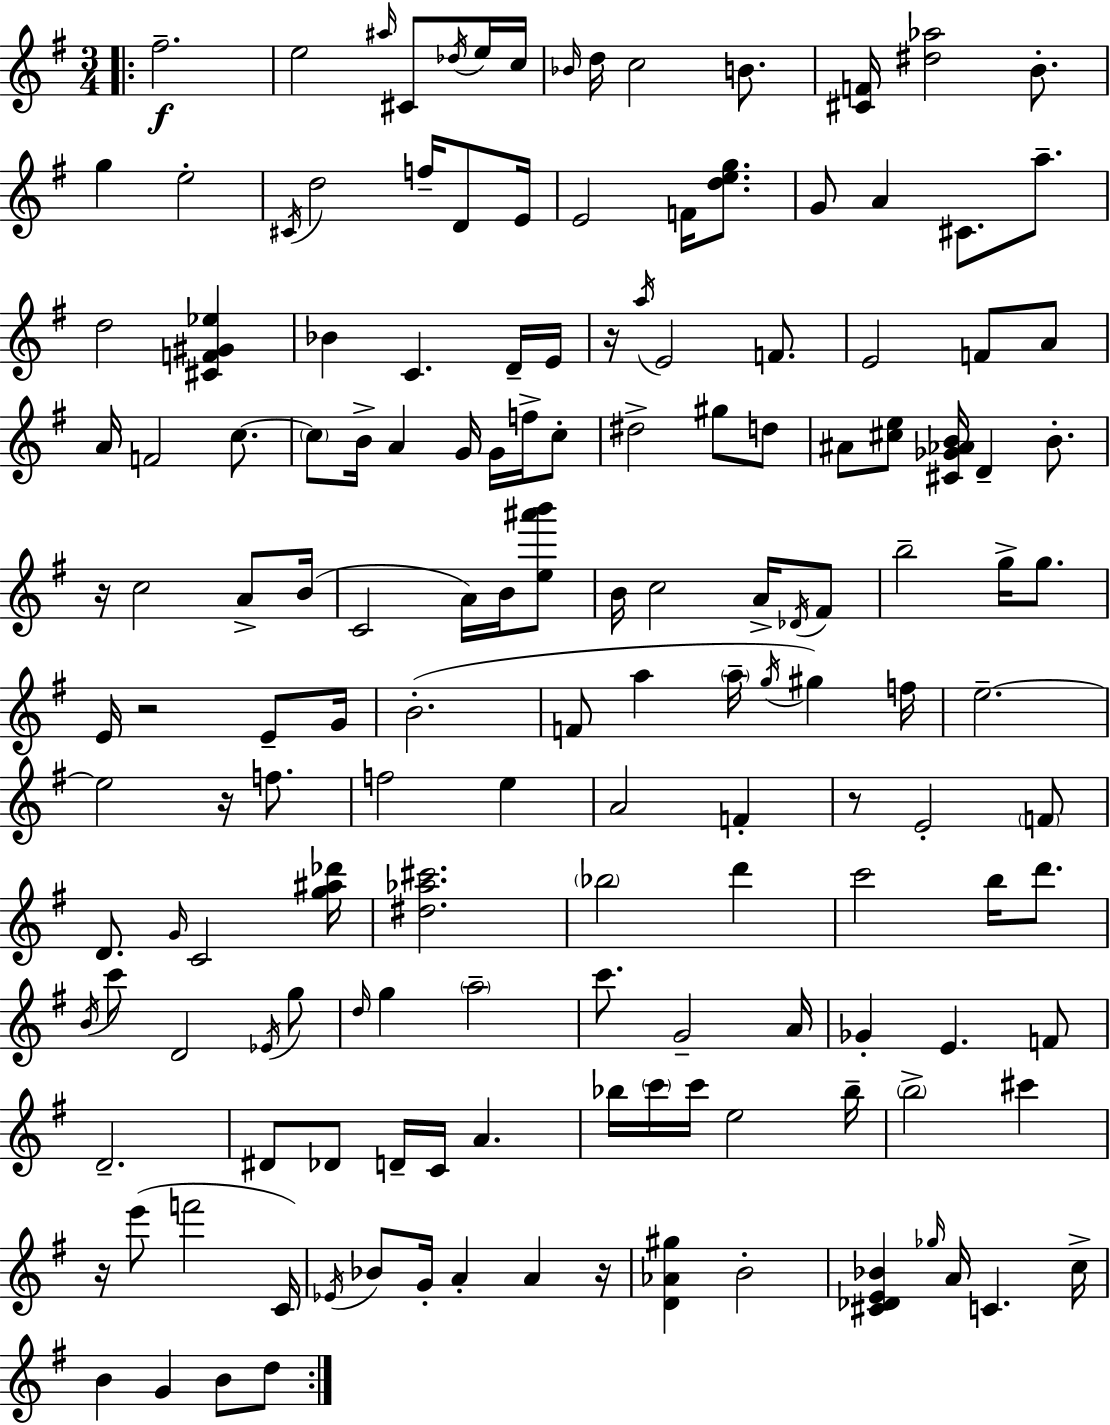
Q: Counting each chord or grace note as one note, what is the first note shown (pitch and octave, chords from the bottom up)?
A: F#5